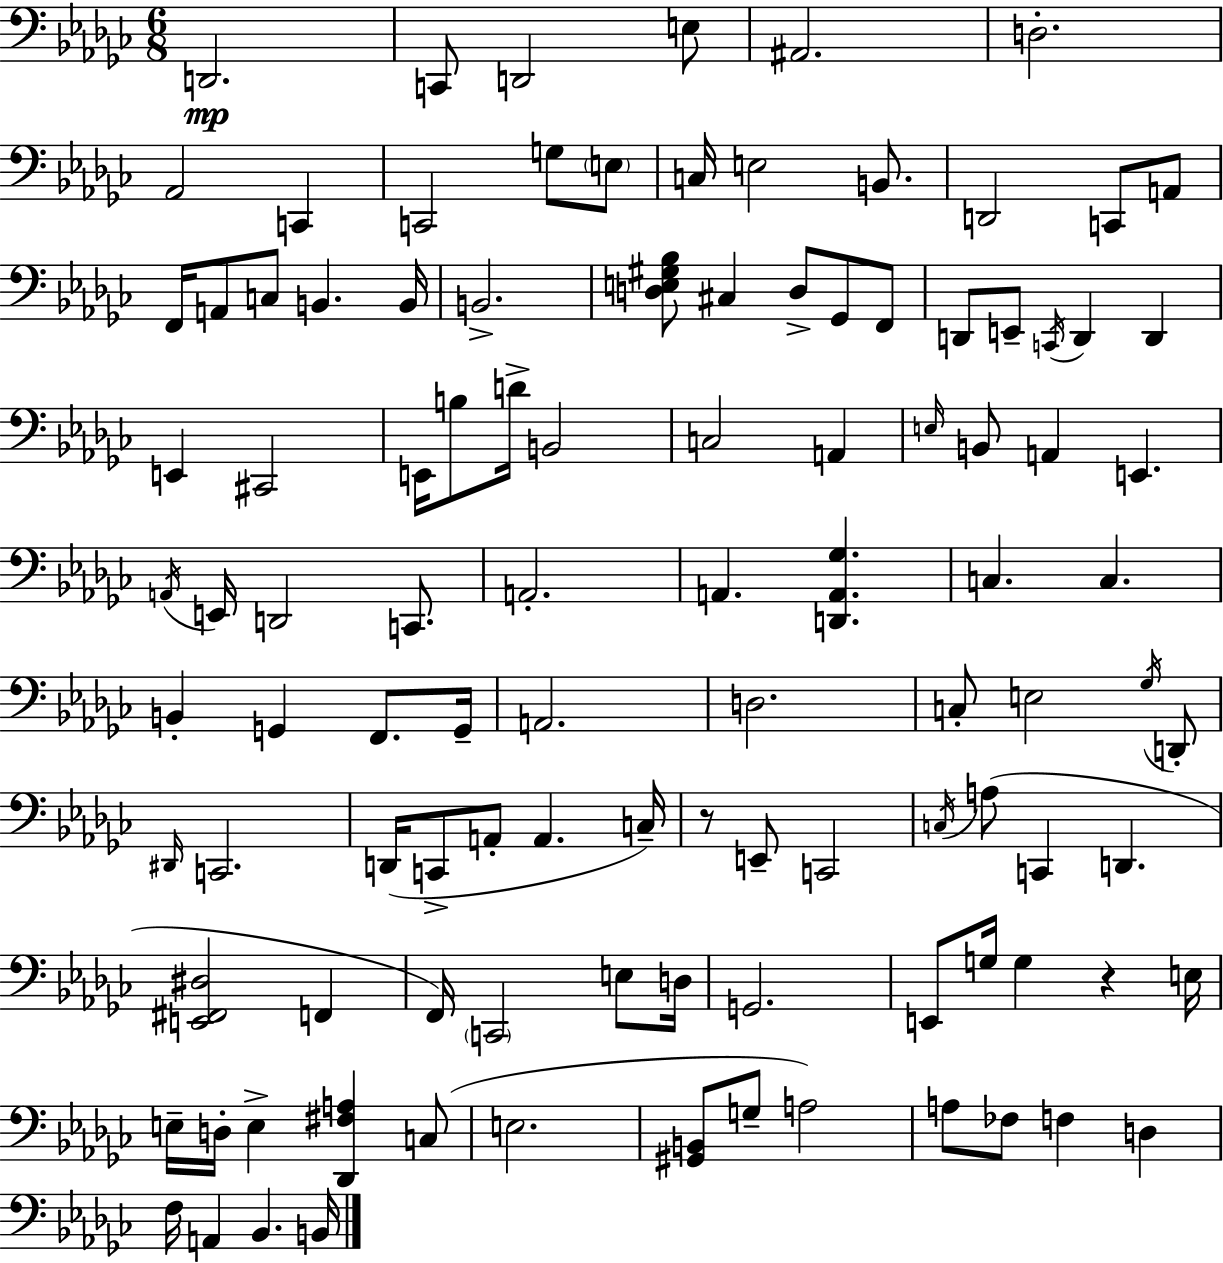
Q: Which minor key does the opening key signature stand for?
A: Eb minor